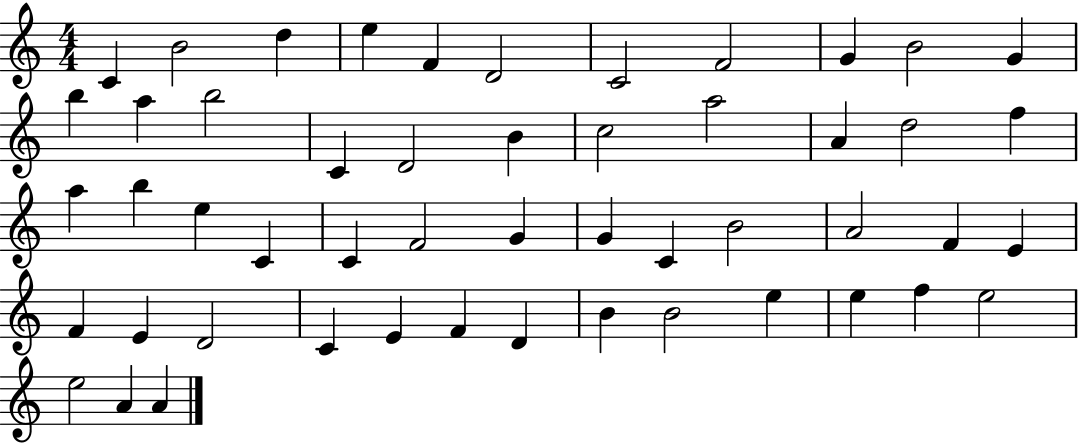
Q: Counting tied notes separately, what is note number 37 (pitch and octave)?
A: E4